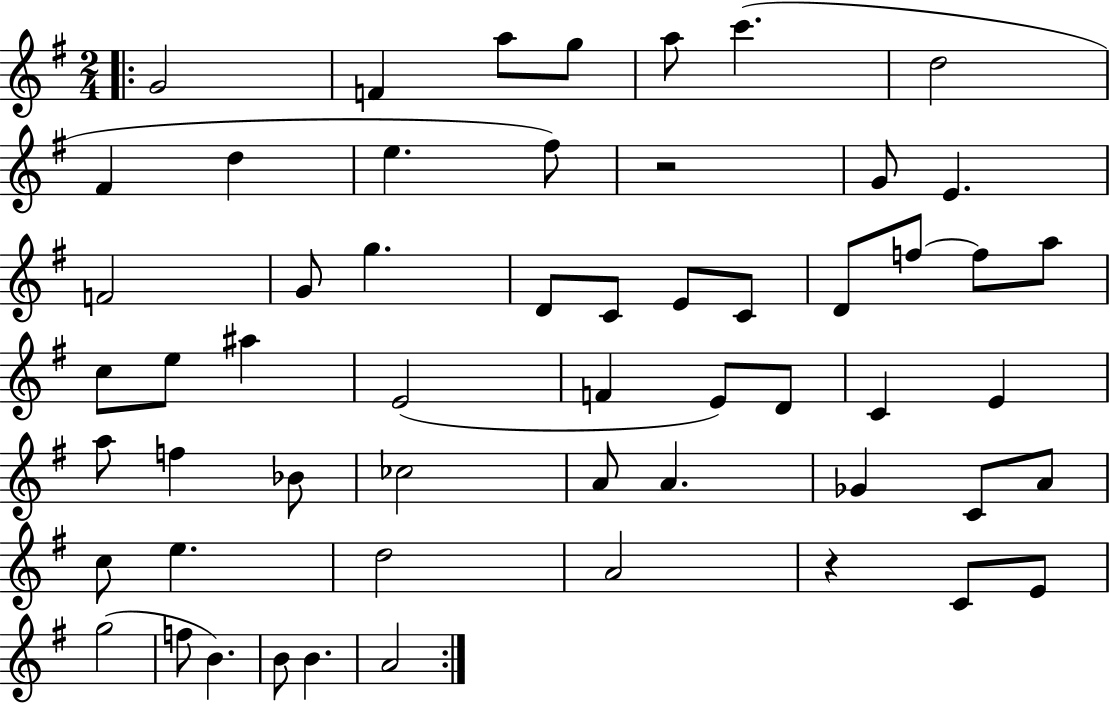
G4/h F4/q A5/e G5/e A5/e C6/q. D5/h F#4/q D5/q E5/q. F#5/e R/h G4/e E4/q. F4/h G4/e G5/q. D4/e C4/e E4/e C4/e D4/e F5/e F5/e A5/e C5/e E5/e A#5/q E4/h F4/q E4/e D4/e C4/q E4/q A5/e F5/q Bb4/e Cb5/h A4/e A4/q. Gb4/q C4/e A4/e C5/e E5/q. D5/h A4/h R/q C4/e E4/e G5/h F5/e B4/q. B4/e B4/q. A4/h